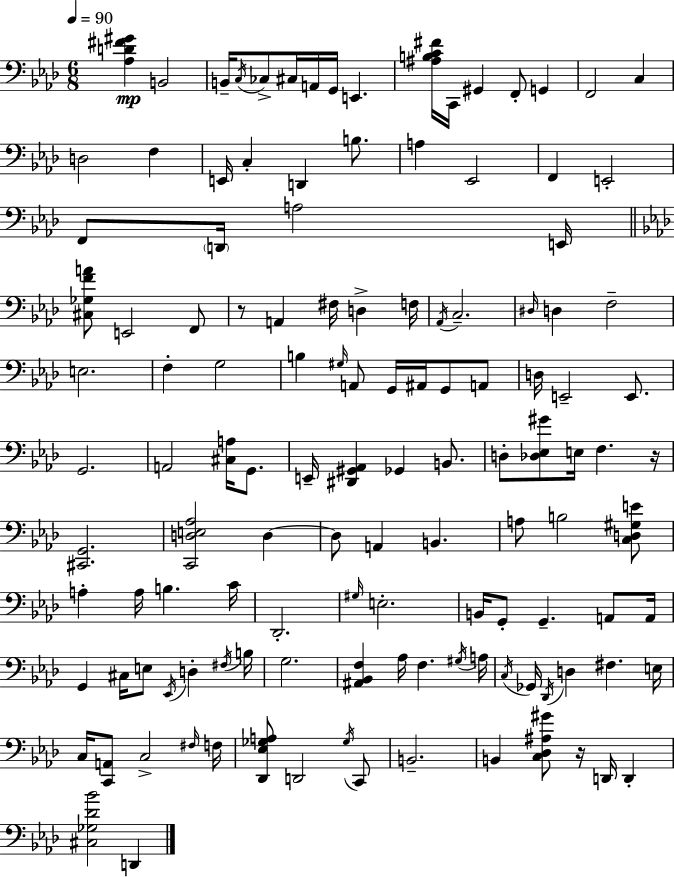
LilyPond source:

{
  \clef bass
  \numericTimeSignature
  \time 6/8
  \key f \minor
  \tempo 4 = 90
  <aes d' fis' gis'>4\mp b,2 | b,16-- \acciaccatura { c16 } ces8-> cis16 a,16 g,16 e,4. | <ais b c' fis'>16 c,16 gis,4 f,8-. g,4 | f,2 c4 | \break d2 f4 | e,16 c4-. d,4 b8. | a4 ees,2 | f,4 e,2-. | \break f,8 \parenthesize d,16 a2 e,16 | \bar "||" \break \key aes \major <cis ges f' a'>8 e,2 f,8 | r8 a,4 fis16 d4-> f16 | \acciaccatura { aes,16 } c2.-- | \grace { dis16 } d4 f2-- | \break e2. | f4-. g2 | b4 \grace { gis16 } a,8 g,16 ais,16 g,8 a,8 | d16 e,2-- e,8. | \break g,2. | a,2 <cis a>16 g,8. | e,16-- <dis, gis, aes,>4 ges,4 b,8. | d8-. <des ees gis'>8 e16 f4. r16 | \break <cis, g,>2. | <c, d e aes>2 d4~ | d8 a,4 b,4. | a8 b2 <c d gis e'>8 | \break a4-. a16 b4. c'16 | des,2.-. | \grace { gis16 } e2.-. | b,16 g,8-. g,4.-- a,8 a,16 | \break g,4 cis16 e8 \acciaccatura { ees,16 } d4-. \acciaccatura { fis16 } b16 | g2. | <ais, bes, f>4 aes16 f4. \acciaccatura { gis16 } a16 | \acciaccatura { c16 } ges,16 \acciaccatura { des,16 } d4 fis4. e16 | \break c16 <c, a,>8 c2-> \grace { fis16 } f16 | <des, ees ges a>8 d,2 \acciaccatura { ges16 } c,8 | b,2.-- | b,4 <c des ais gis'>8 r16 d,16 d,4-. | \break <cis ges des' bes'>2 d,4 | \bar "|."
}